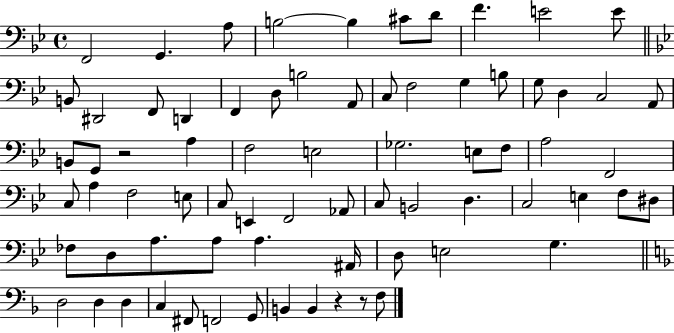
{
  \clef bass
  \time 4/4
  \defaultTimeSignature
  \key bes \major
  f,2 g,4. a8 | b2~ b4 cis'8 d'8 | f'4. e'2 e'8 | \bar "||" \break \key bes \major b,8 dis,2 f,8 d,4 | f,4 d8 b2 a,8 | c8 f2 g4 b8 | g8 d4 c2 a,8 | \break b,8 g,8 r2 a4 | f2 e2 | ges2. e8 f8 | a2 f,2 | \break c8 a4 f2 e8 | c8 e,4 f,2 aes,8 | c8 b,2 d4. | c2 e4 f8 dis8 | \break fes8 d8 a8. a8 a4. ais,16 | d8 e2 g4. | \bar "||" \break \key f \major d2 d4 d4 | c4 fis,8 f,2 g,8 | b,4 b,4 r4 r8 f8 | \bar "|."
}